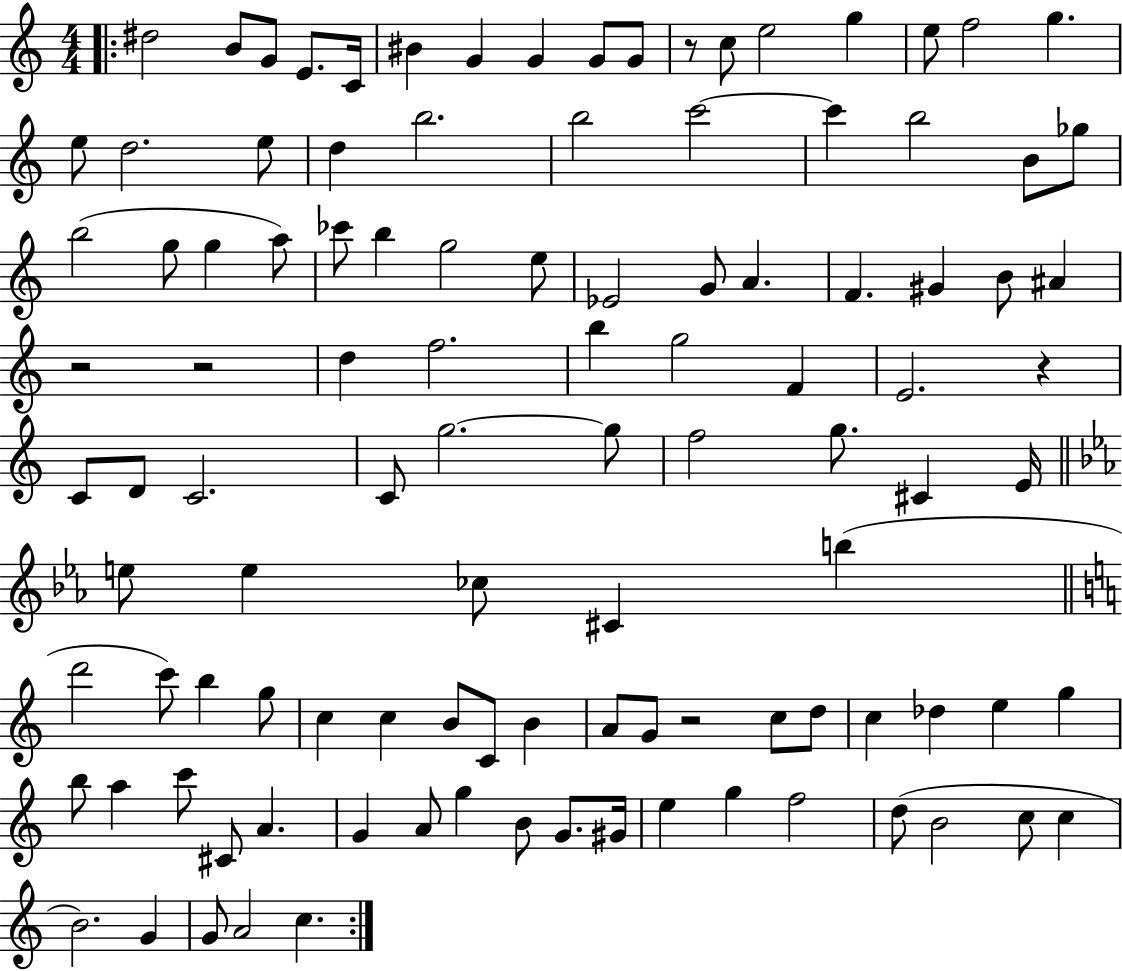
{
  \clef treble
  \numericTimeSignature
  \time 4/4
  \key c \major
  \repeat volta 2 { \bar ".|:" dis''2 b'8 g'8 e'8. c'16 | bis'4 g'4 g'4 g'8 g'8 | r8 c''8 e''2 g''4 | e''8 f''2 g''4. | \break e''8 d''2. e''8 | d''4 b''2. | b''2 c'''2~ | c'''4 b''2 b'8 ges''8 | \break b''2( g''8 g''4 a''8) | ces'''8 b''4 g''2 e''8 | ees'2 g'8 a'4. | f'4. gis'4 b'8 ais'4 | \break r2 r2 | d''4 f''2. | b''4 g''2 f'4 | e'2. r4 | \break c'8 d'8 c'2. | c'8 g''2.~ g''8 | f''2 g''8. cis'4 e'16 | \bar "||" \break \key c \minor e''8 e''4 ces''8 cis'4 b''4( | \bar "||" \break \key a \minor d'''2 c'''8) b''4 g''8 | c''4 c''4 b'8 c'8 b'4 | a'8 g'8 r2 c''8 d''8 | c''4 des''4 e''4 g''4 | \break b''8 a''4 c'''8 cis'8 a'4. | g'4 a'8 g''4 b'8 g'8. gis'16 | e''4 g''4 f''2 | d''8( b'2 c''8 c''4 | \break b'2.) g'4 | g'8 a'2 c''4. | }
}